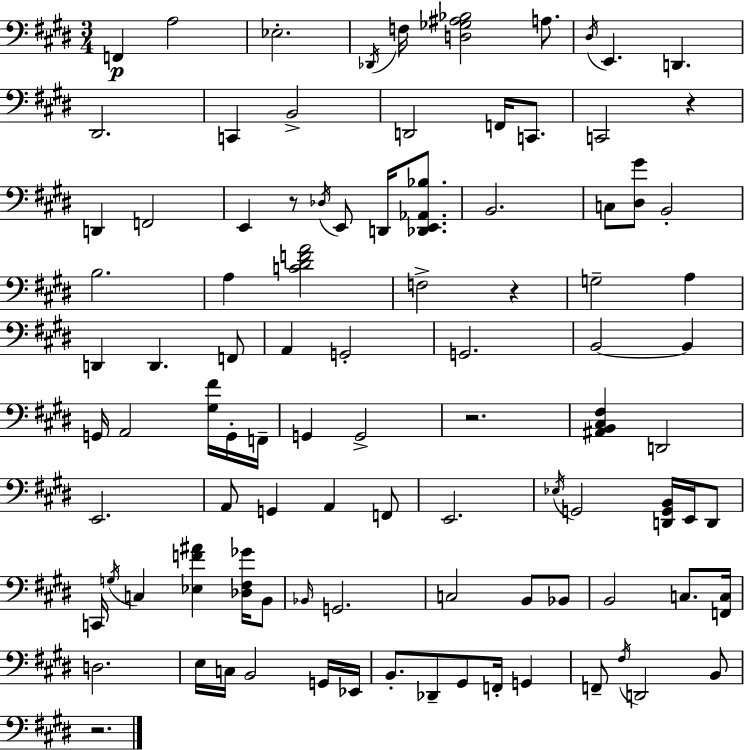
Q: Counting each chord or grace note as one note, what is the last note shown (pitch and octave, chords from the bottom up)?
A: B2